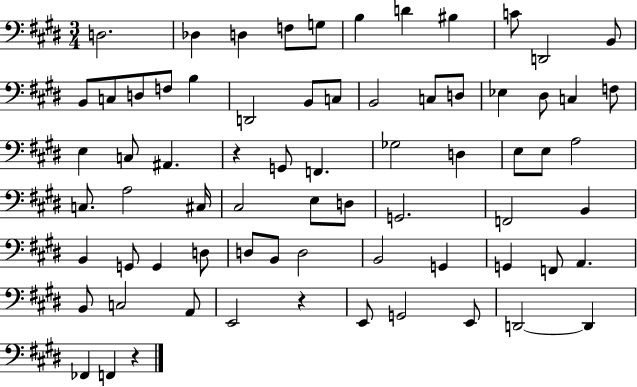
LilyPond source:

{
  \clef bass
  \numericTimeSignature
  \time 3/4
  \key e \major
  d2. | des4 d4 f8 g8 | b4 d'4 bis4 | c'8 d,2 b,8 | \break b,8 c8 d8 f8 b4 | d,2 b,8 c8 | b,2 c8 d8 | ees4 dis8 c4 f8 | \break e4 c8 ais,4. | r4 g,8 f,4. | ges2 d4 | e8 e8 a2 | \break c8. a2 cis16 | cis2 e8 d8 | g,2. | f,2 b,4 | \break b,4 g,8 g,4 d8 | d8 b,8 d2 | b,2 g,4 | g,4 f,8 a,4. | \break b,8 c2 a,8 | e,2 r4 | e,8 g,2 e,8 | d,2~ d,4 | \break fes,4 f,4 r4 | \bar "|."
}